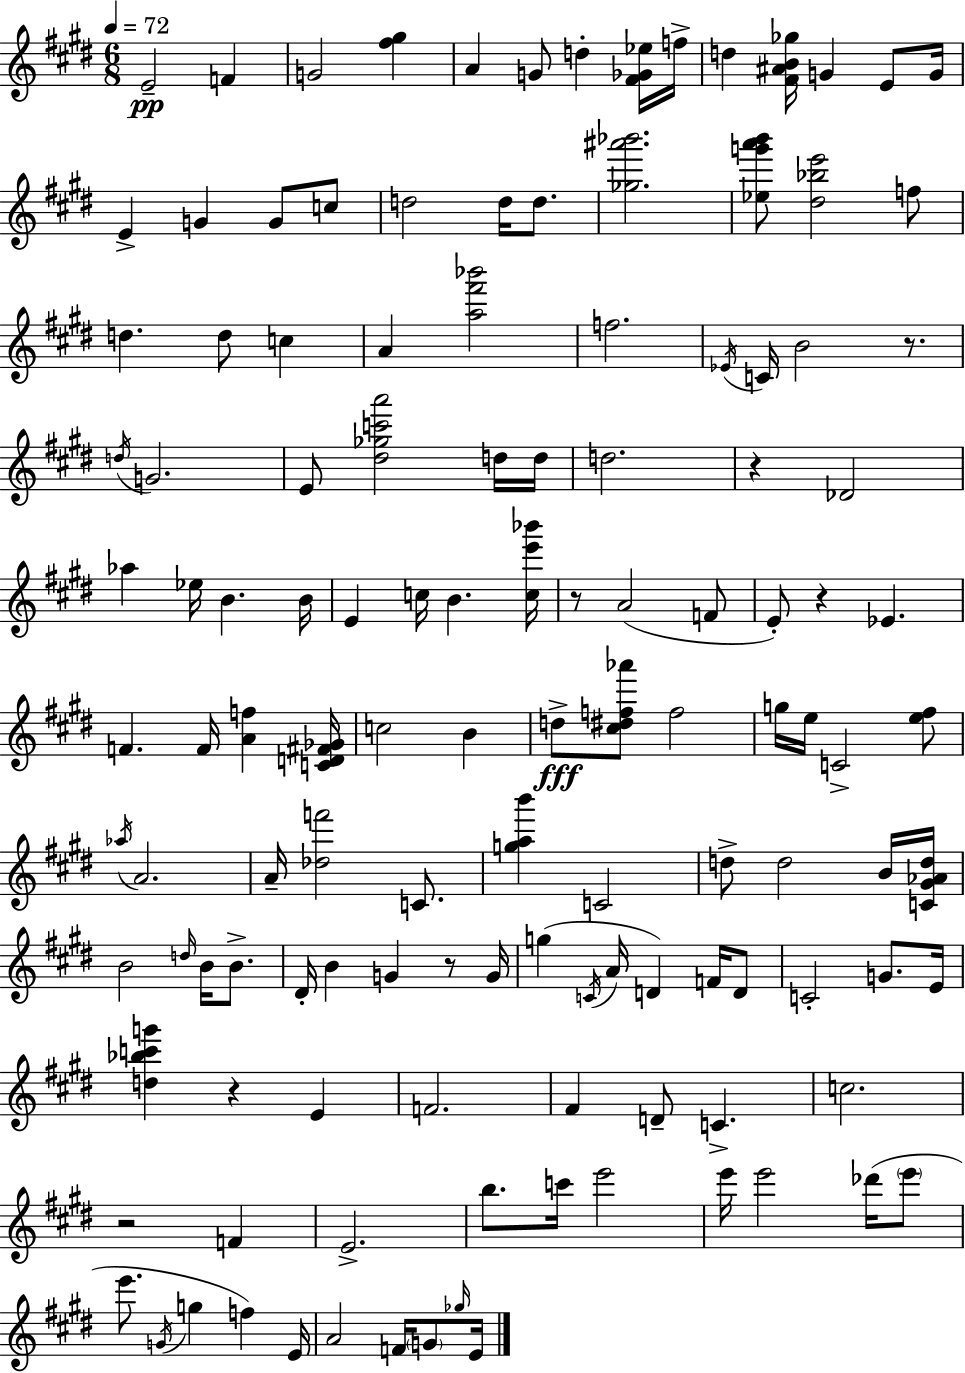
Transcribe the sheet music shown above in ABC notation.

X:1
T:
M:6/8
L:1/8
Q:1/4=72
K:E
!pp!!tenuto!E4 =F2 | =G4 [f^g]2 | A2 =G .=d2 [F_G_e]/2 !accent!=f/2 | =d2 [F^AB_g]/2 =G2 E =G/2 |
!accent!E2 =G2 =G =c | =d4 =d/2 =d3/2 | [_g^a'_b']6 | [_e=g'a'b'] [d_b=e']4 =f |
=d3 =d =c2 | A2 [af'_b']4 | =f6 | {/_E/2} =C/2 B4 z3/2 |
{/=d/2} =G6 | E [d_g=c'a']4 =d/2 =d/2 | =d6 | z2 _D4 |
_a2 _e/2 B3 B/2 | E2 =c/2 B3 [=ce'_b']/2 | z (A4 =F | .E) z2 _E3 |
=F3 =F/2 [A=f]2 [=C=D^F_G]/2 | =c4 B2 | !fff!!accent!=d [c^d=f_a'] =f4 | =g/2 e/2 !accent!=C4 [ef] |
{/_a/2} =A6 | !tenuto!A/2 [_d=f']4 =C3/2 | [=gab']2 =C4 | !accent!=d =d4 B/2 [=CG_A=d]/2 |
B4 {=d/2} B/2 !accent!B3/2 | .D/2 B2 =G2 z =G/2 | (=g2 {/=C/2} A/2 =D2) =F/2 =D | .=C4 =G3/2 E/2 |
[=d_b=c'=g']2 z2 E2 | =F6 | F2 !tenuto!=D !accent!=C3 | =c6 |
z4 =F2 | !accent!E6 | b3/2 =c'/2 e'4 | e'/2 e'4 (_d'/2 e' |
e'3/2 {/=G/2} =g2 =f2) E/2 | A4 =F/2 =G {_g/2} E/2 |]